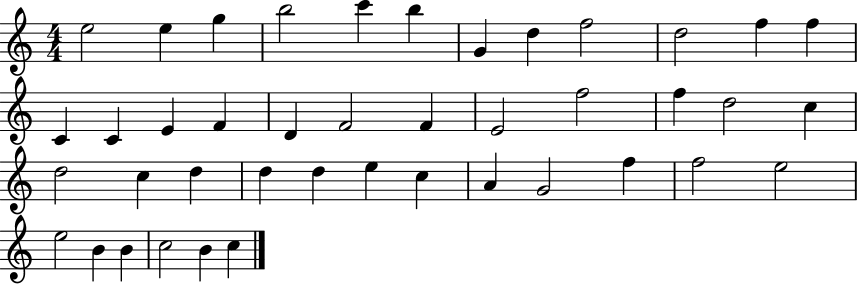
{
  \clef treble
  \numericTimeSignature
  \time 4/4
  \key c \major
  e''2 e''4 g''4 | b''2 c'''4 b''4 | g'4 d''4 f''2 | d''2 f''4 f''4 | \break c'4 c'4 e'4 f'4 | d'4 f'2 f'4 | e'2 f''2 | f''4 d''2 c''4 | \break d''2 c''4 d''4 | d''4 d''4 e''4 c''4 | a'4 g'2 f''4 | f''2 e''2 | \break e''2 b'4 b'4 | c''2 b'4 c''4 | \bar "|."
}